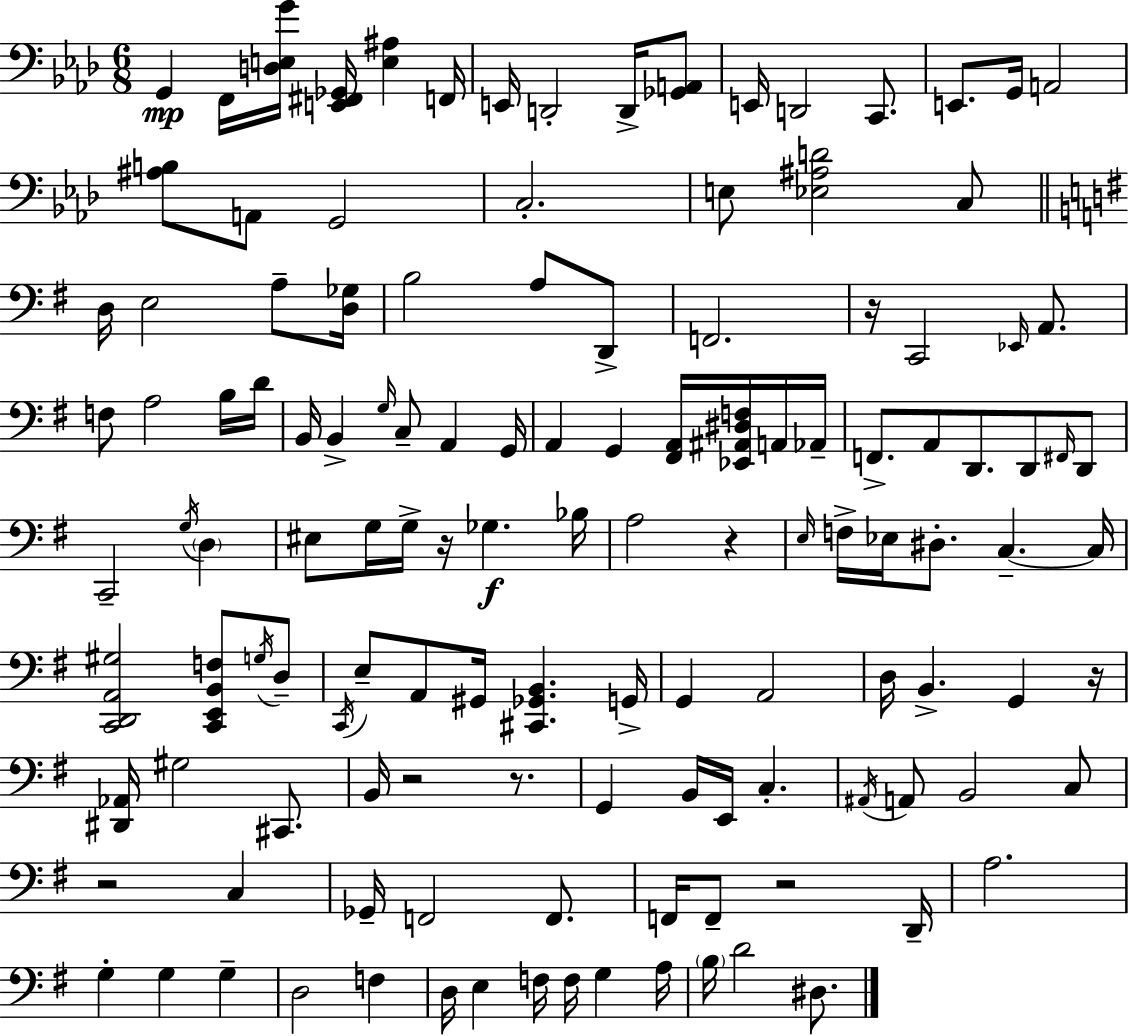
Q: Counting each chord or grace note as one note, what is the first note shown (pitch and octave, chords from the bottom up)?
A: G2